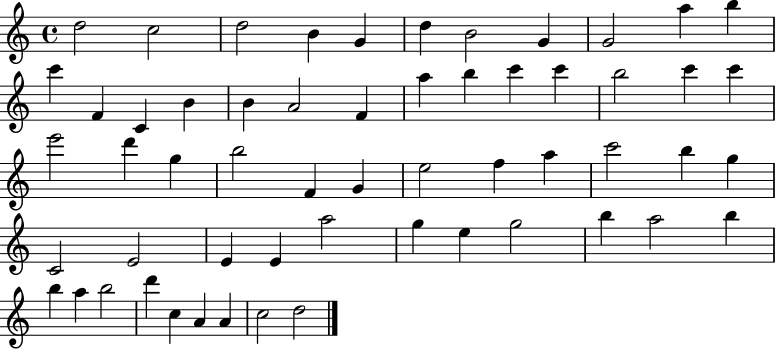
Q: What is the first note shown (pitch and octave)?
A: D5